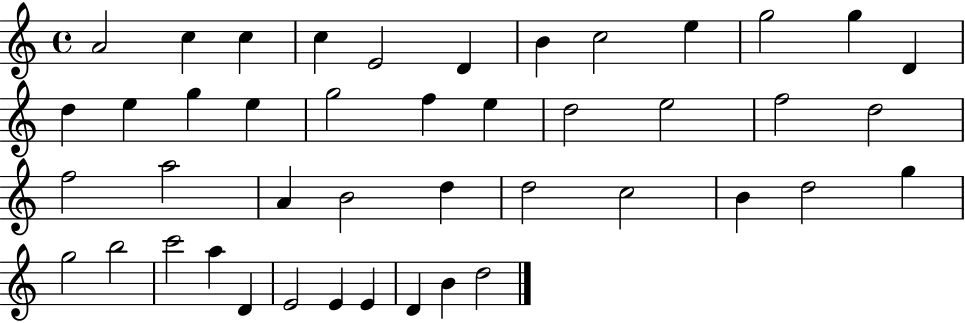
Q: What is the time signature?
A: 4/4